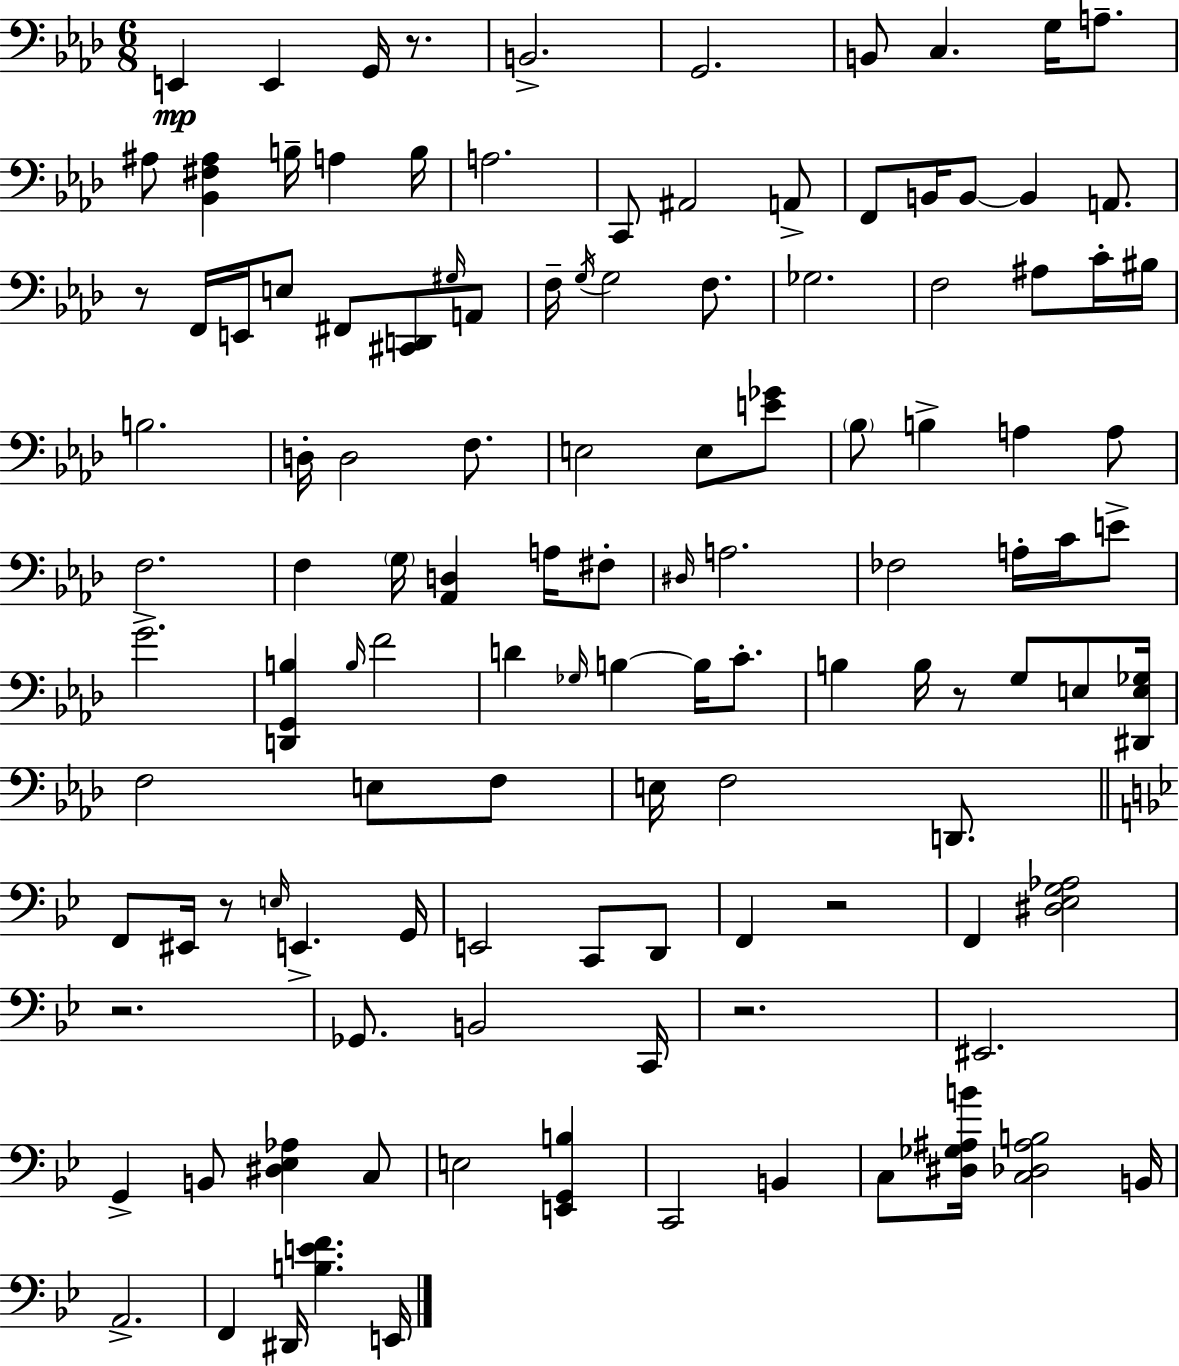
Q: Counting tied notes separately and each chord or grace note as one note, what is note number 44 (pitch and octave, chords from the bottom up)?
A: E3